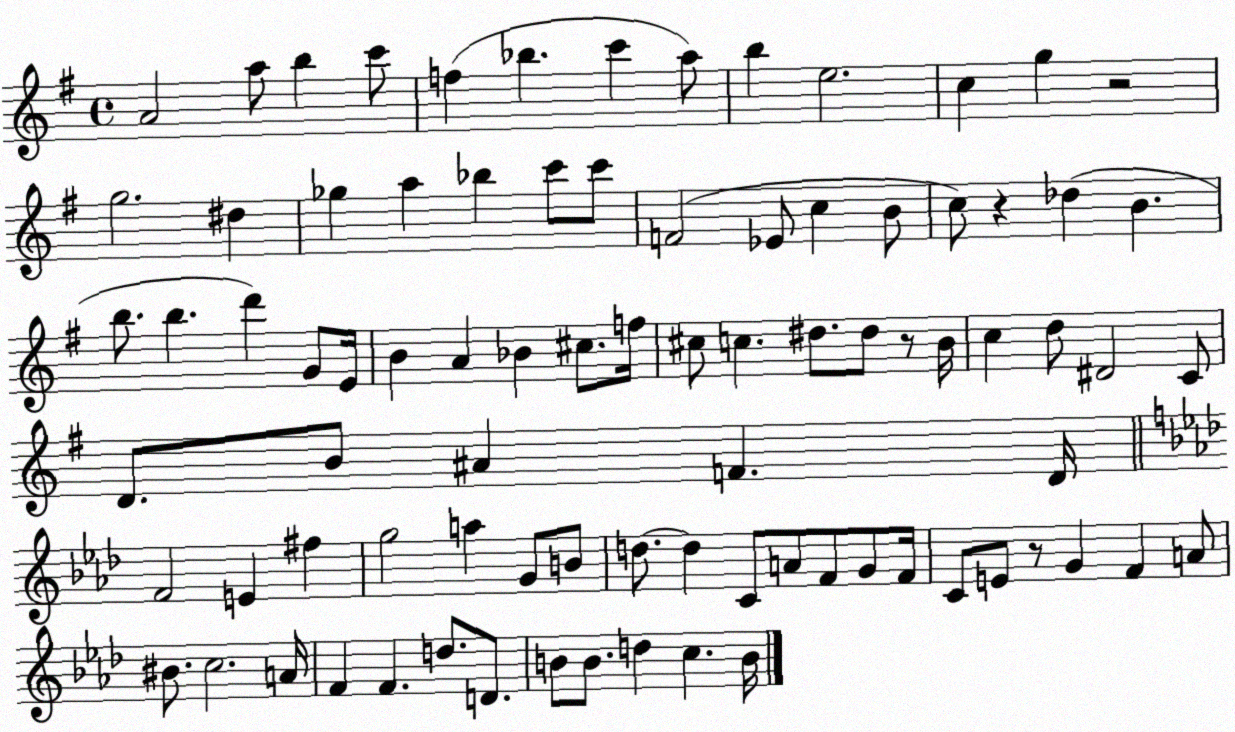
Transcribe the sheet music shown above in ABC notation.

X:1
T:
M:C
L:1/8
K:G
A4 a b2 c' | (=f2 _b3 c'2 a) | b2 e6 | c2 g2 z4 |
g6 ^d2 | _g2 a2 _b2 c' c' | (=F4 _E c2 B | c) z2 (_d2 B3 |
b3/2 b3 d'2) G E/2 | B2 A2 _B2 ^c3/2 =f/2 | ^c =c3 ^d3/2 ^d z B/2 | c2 d ^D4 C |
D3/2 B ^A2 =F3 D/2 ||
K:Fm
F4 =E2 ^f2 | g4 =a2 G =B | =d3/2- =d2 C =A F G F/2 | C =E z G2 F2 =A |
^B3/2 c6 =A/2 | F2 F3 =d3/2 =D3/2 | =B =B3/2 =d2 c3 =B/2 |]